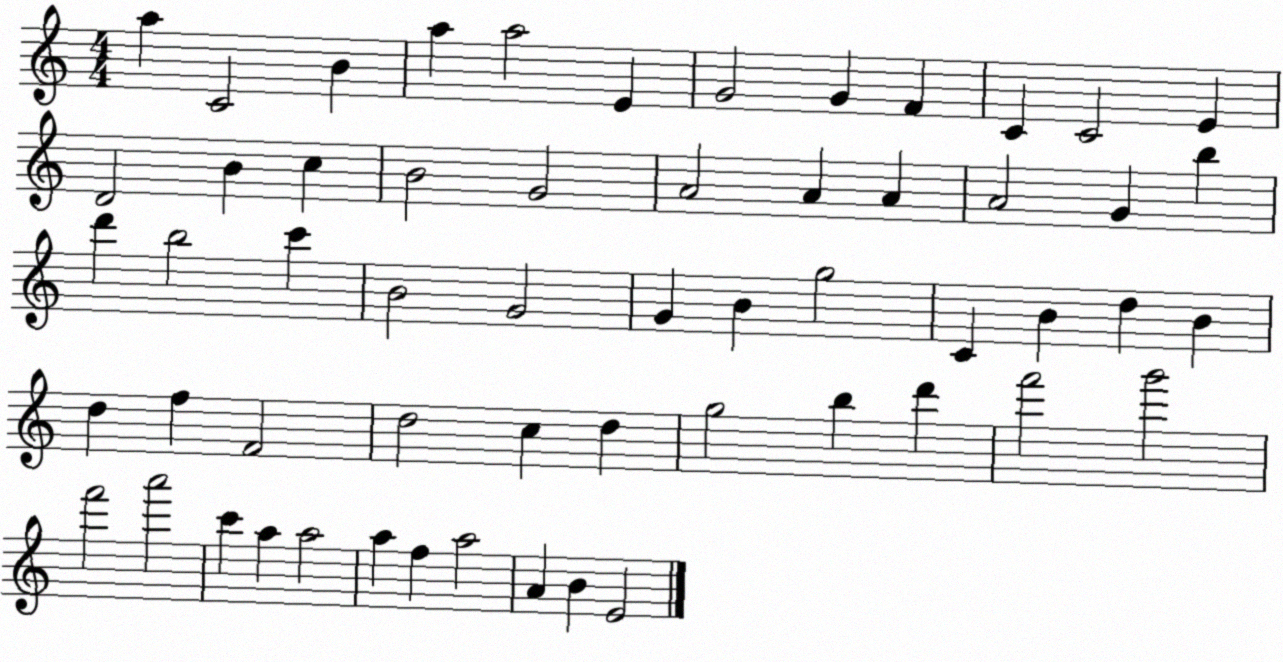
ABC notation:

X:1
T:
M:4/4
L:1/8
K:C
a2 C4 B2 | a2 a4 E2 | G4 G2 F2 | C2 C4 E2 |
D4 B2 c2 | B4 G4 | A4 A2 A2 | A4 G2 b2 |
d'2 b4 c'2 | B4 G4 | G2 B2 g4 | C2 B2 d2 B2 |
d2 f2 F4 | d4 c2 d2 | g4 b2 d'2 | f'4 g'4 |
f'4 a'4 | c'2 a2 a4 | a2 f2 a4 | A2 B2 E4 |]